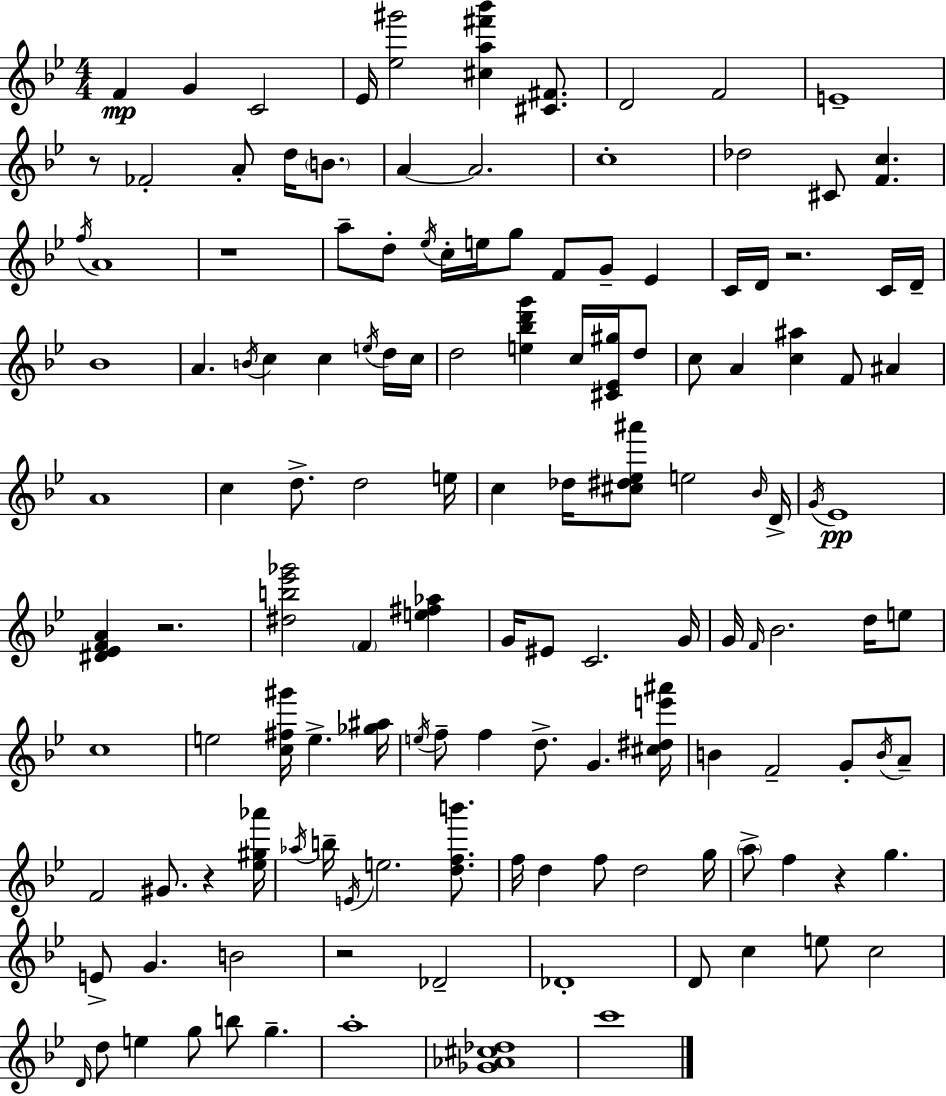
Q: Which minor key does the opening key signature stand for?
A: G minor